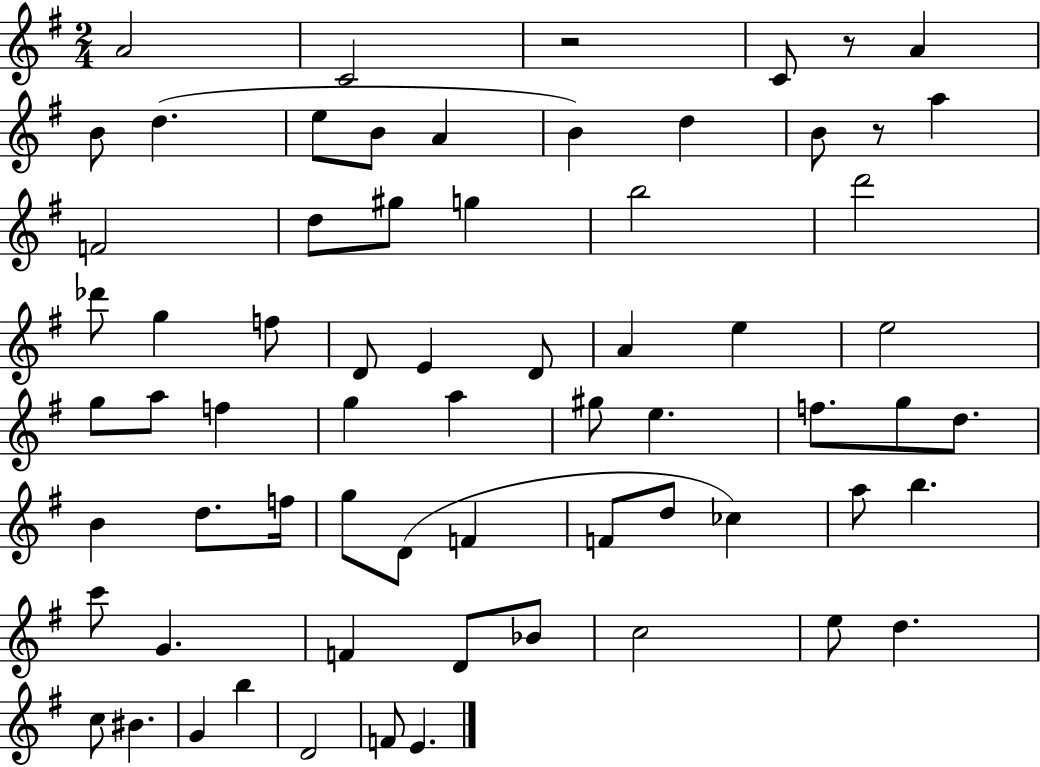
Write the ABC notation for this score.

X:1
T:
M:2/4
L:1/8
K:G
A4 | C4 | z4 | C z A2 |
B (d3 | e B A2 | B2) d2 | B z a2 |
=F4 | d ^g =g2 | b4 | d'4 |
_d' g2 =f | D E2 D | A2 e2 | e4 |
g a =f2 | g2 a2 | ^g e3 | =f3/2 g d3/2 |
B2 d3/2 =f/2 | g (D =F2 | =F d _c2) | a b3 |
c' G3 | =F2 D _B | c4 | e d3 |
c ^B3 | G2 b2 | D4 | =F E3 |]